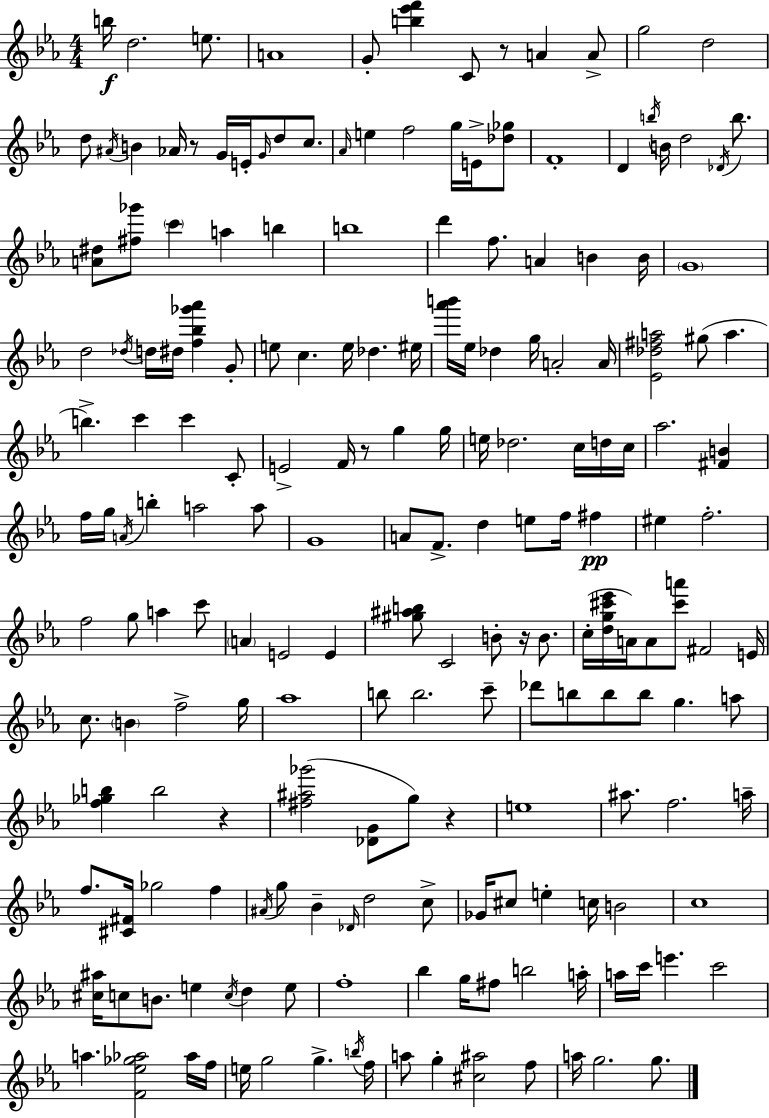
{
  \clef treble
  \numericTimeSignature
  \time 4/4
  \key c \minor
  b''16\f d''2. e''8. | a'1 | g'8-. <b'' ees''' f'''>4 c'8 r8 a'4 a'8-> | g''2 d''2 | \break d''8 \acciaccatura { ais'16 } b'4 aes'16 r8 g'16 e'16-. \grace { g'16 } d''8 c''8. | \grace { aes'16 } e''4 f''2 g''16 e'16-> <des'' ges''>8 | f'1-. | d'4 \acciaccatura { b''16 } b'16 d''2 \acciaccatura { des'16 } b''8. | \break <a' dis''>8 <fis'' ges'''>8 \parenthesize c'''4 a''4 b''4 | b''1 | d'''4 f''8. a'4 b'4 b'16 | \parenthesize g'1 | \break d''2 \acciaccatura { des''16 } d''16 dis''16 <f'' bes'' ges''' aes'''>4 g'8-. | e''8 c''4. e''16 des''4. eis''16 | <aes''' b'''>16 ees''16 des''4 g''16 a'2-. a'16 | <ees' des'' fis'' a''>2 gis''8( a''4. | \break b''4.->) c'''4 c'''4 c'8-. | e'2-> f'16 r8 g''4 g''16 | e''16 des''2. c''16 d''16 c''16 | aes''2. <fis' b'>4 | \break f''16 g''16 \acciaccatura { a'16 } b''4-. a''2 a''8 | g'1 | a'8 f'8.-> d''4 e''8 f''16 fis''4\pp | eis''4 f''2.-. | \break f''2 g''8 a''4 c'''8 | \parenthesize a'4 e'2 e'4 | <gis'' ais'' b''>8 c'2 b'8-. r16 b'8. | c''16-.( <d'' g'' cis''' ees'''>16 a'16) a'8 <cis''' a'''>8 fis'2 e'16 | \break c''8. \parenthesize b'4 f''2-> g''16 | aes''1 | b''8 b''2. c'''8-- | des'''8 b''8 b''8 b''8 g''4. a''8 | \break <f'' ges'' b''>4 b''2 r4 | <fis'' ais'' ges'''>2( <des' g'>8 g''8) r4 | e''1 | ais''8. f''2. a''16-- | \break f''8. <cis' fis'>16 ges''2 f''4 | \acciaccatura { ais'16 } g''8 bes'4-- \grace { des'16 } d''2 c''8-> | ges'16 cis''8 e''4-. c''16 b'2 | c''1 | \break <cis'' ais''>16 c''8 b'8. e''4 \acciaccatura { c''16 } d''4 e''8 | f''1-. | bes''4 g''16 fis''8 b''2 a''16-. | a''16 c'''16 e'''4. c'''2 | \break a''4. <f' ees'' ges'' aes''>2 aes''16 f''16 | e''16 g''2 g''4.-> \acciaccatura { b''16 } f''16 | a''8 g''4-. <cis'' ais''>2 f''8 | a''16 g''2. g''8. | \break \bar "|."
}